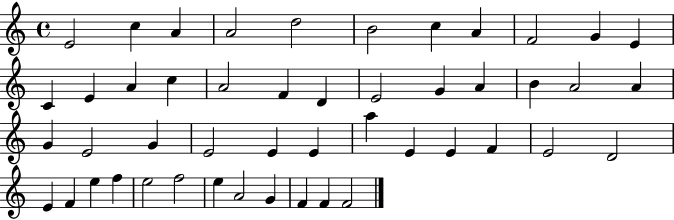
X:1
T:
M:C
L:1/8
K:C
E4 c2 A2 | A4 d4 | B4 c2 A2 | F4 G2 E2 |
C2 E2 A2 c2 | A4 F2 D2 | E4 G2 A2 | B2 A4 A2 |
G2 E4 G2 | E4 E2 E2 | a2 E2 E2 F2 | E4 D4 |
E2 F2 e2 f2 | e4 f4 | e2 A4 G2 | F2 F2 F4 |]